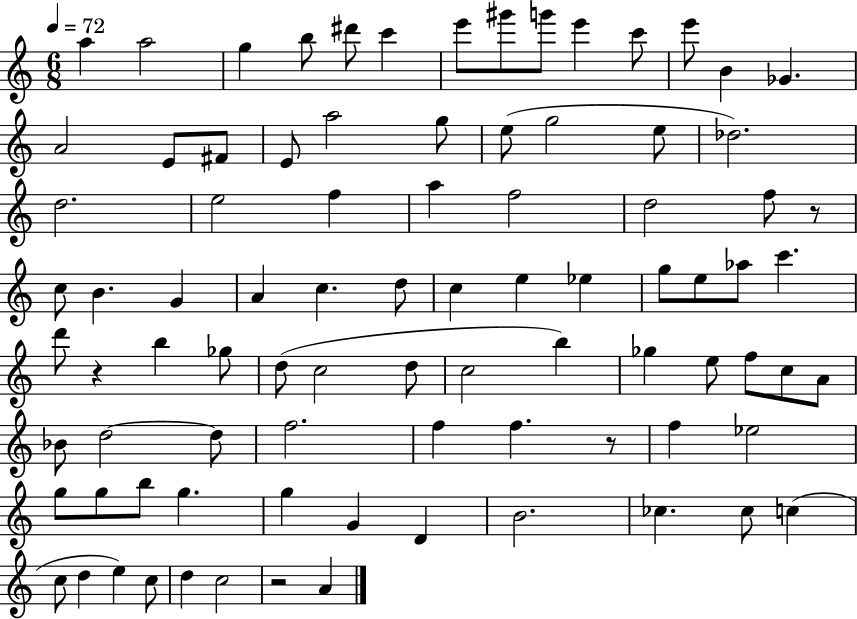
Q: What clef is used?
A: treble